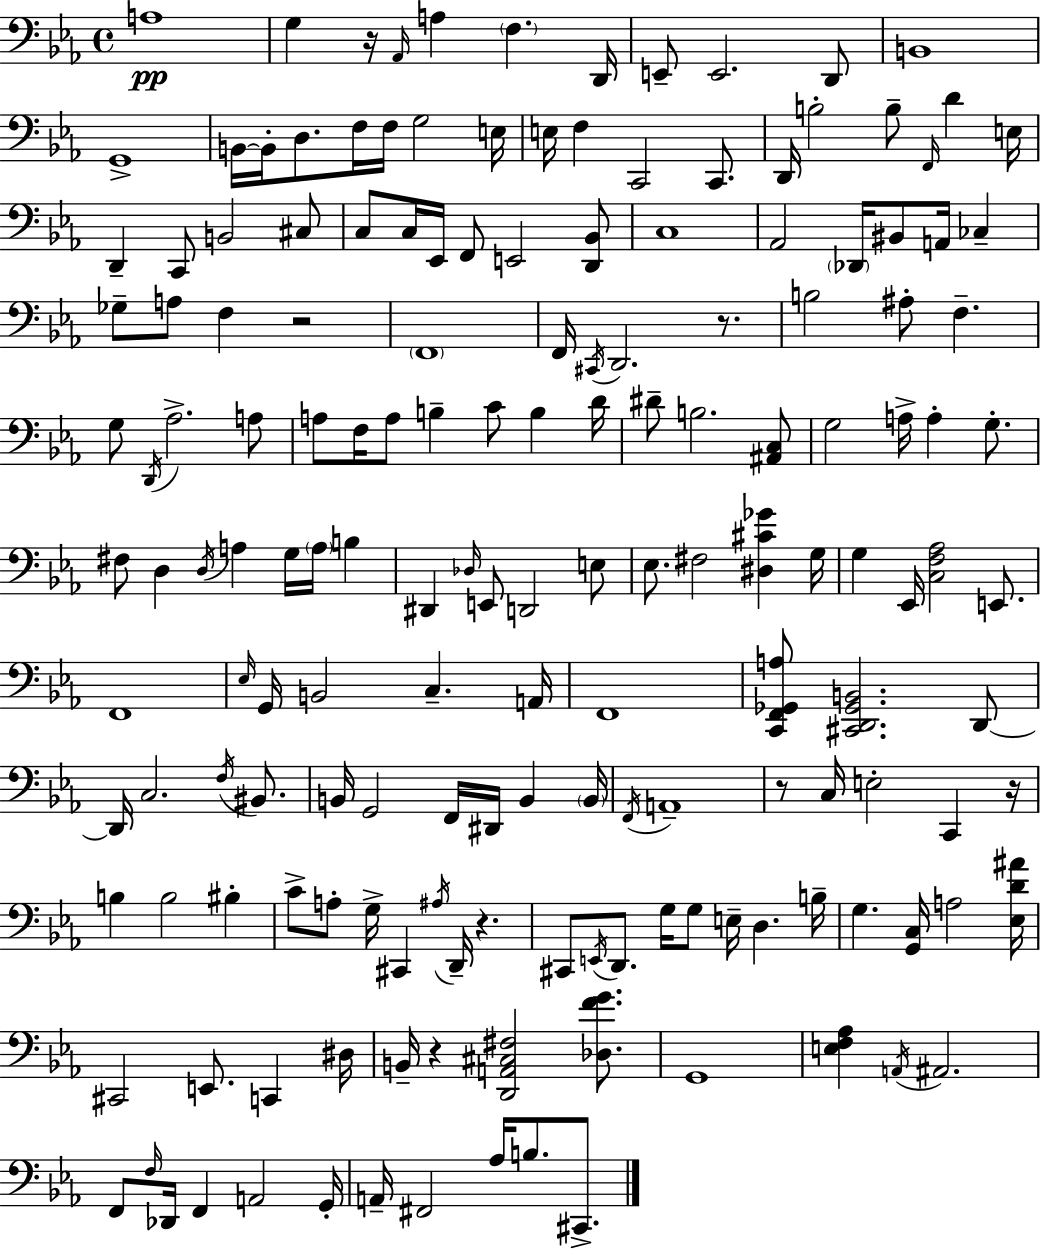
X:1
T:
M:C
L:1/8
K:Eb clef=bass
!pp!=A,8 | G,2 z/2 {A,,/2} =A,2 F,3 D,,/2 | !tenuto!=E,, =E,,6 D,, | =B,,8 |
!accent!G,,8 | =B,,/2- .=B,,/2 D,3/2 F,/2 F,/2 G,4 =E,/2 | =E,/2 F,2 C,,4 C,,3/2 | D,,/2 .=B,4 !tenuto!=B, {F,,/2} D2 =E,/2 |
!tenuto!D,,2 C,, =B,,4 ^C, | C, C,/2 E,,/2 F,, =E,,4 [D,,B,,] | C,8 | A,,4 _D,,/2 ^B,, =A,,/2 !tenuto!_C,2 |
!tenuto!_G, =A, F,2 z4 | F,,8 | F,,/2 {/^C,,/2} D,,6 z3/2 | =B,4 .^A, !tenuto!F,3 |
G, {/D,,/2} !accent!A,6 =A, | =A, F,/2 =A, !tenuto!=B,2 C =B,2 D/2 | !tenuto!^D =B,6 [^A,,C,] | G,4 !accent!=A,/2 .=A,2 .G,3/2 |
^F, D,2 {/D,/2} =A,2 G,/2 =A,/2 =B,2 | ^D,,2 {_D,/2} =E,, =D,,4 =E, | E,3/2 ^F,4 [^D,^C_G]2 =G,/2 | G,2 E,,/2 [C,F,A,]4 =E,,3/2 |
F,,8 | {E,/2} G,,/2 =B,,4 !tenuto!C,3 =A,,/2 | F,,8 | [C,,F,,_G,,=A,] [^C,,D,,_G,,=B,,]6 D,,- |
D,,/2 C,6 {/F,/2} ^B,,3/2 | =B,,/2 G,,4 F,,/2 ^D,,/2 =B,,2 =B,,/2 | {/F,,/2} !tenuto!=A,,8 | z C,/2 .=E,4 C,,2 z/2 |
=B,2 =B,4 .^B,2 | !accent!C .=A, !accent!G,/2 ^C,,2 {/^A,/2} !tenuto!D,,/2 z3 | ^C,, {/=E,,/2} D,,3/2 G,/2 G, !tenuto!=E,/2 D,3 !tenuto!=B,/2 | G,3 [G,,C,]/2 =A,4 [E,D^A]/2 |
^C,,4 =E,,3/2 =C,,2 ^D,/2 | !tenuto!=B,,/2 z2 [D,,=A,,^C,^F,]4 [_D,=FG]3/2 | G,,8 | [=E,F,A,]2 {/=A,,/2} ^A,,6 |
F,, {F,/2} _D,,/2 F,,2 =A,,4 .G,,/2 | !tenuto!=A,,/2 ^F,,4 _A,/2 =B,3/2 !accent!^C,,3/2 |]